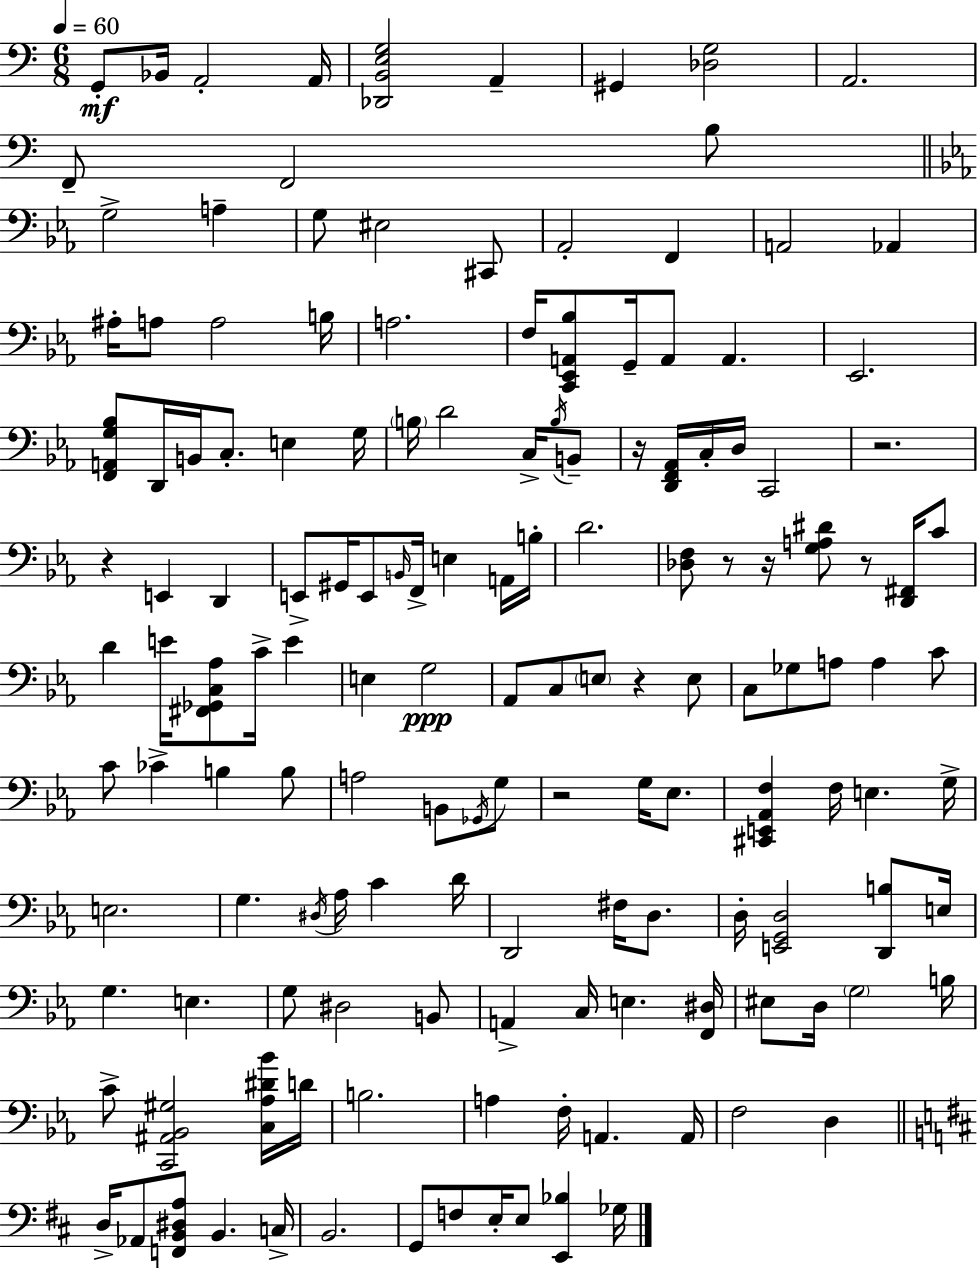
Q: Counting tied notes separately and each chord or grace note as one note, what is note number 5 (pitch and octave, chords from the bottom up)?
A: [Db2,B2,E3,G3]